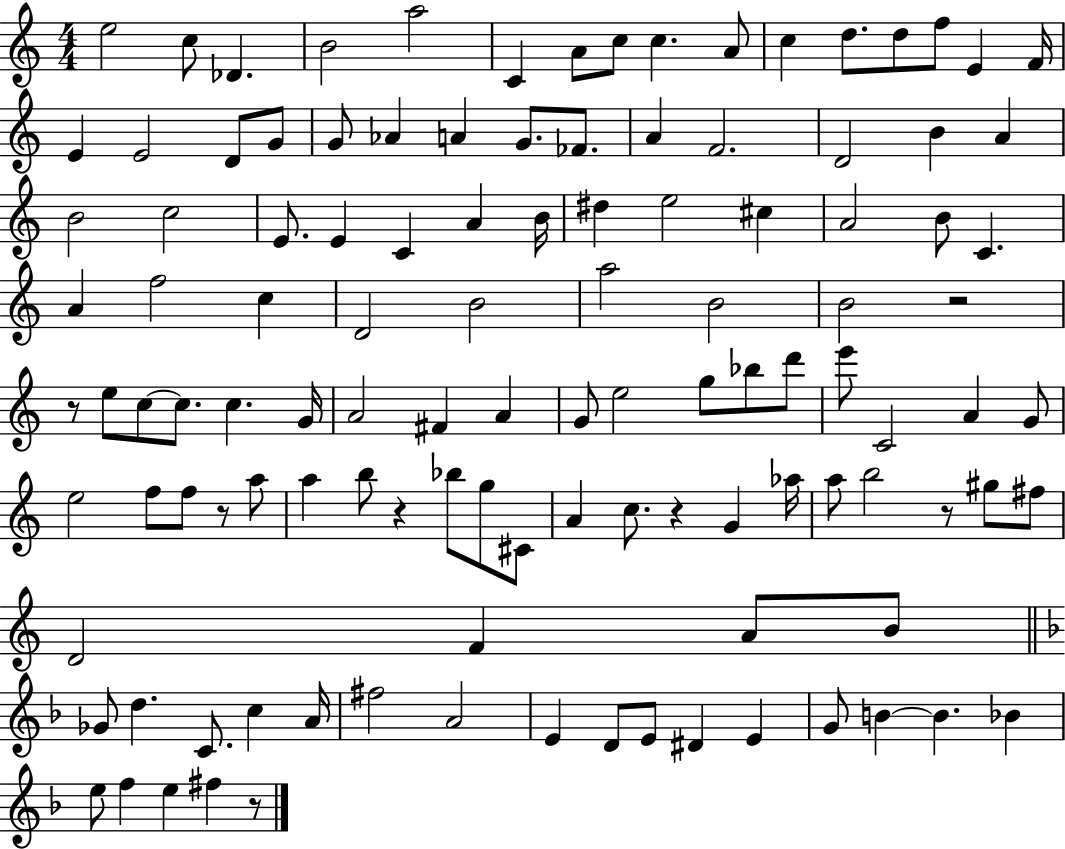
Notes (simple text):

E5/h C5/e Db4/q. B4/h A5/h C4/q A4/e C5/e C5/q. A4/e C5/q D5/e. D5/e F5/e E4/q F4/s E4/q E4/h D4/e G4/e G4/e Ab4/q A4/q G4/e. Fb4/e. A4/q F4/h. D4/h B4/q A4/q B4/h C5/h E4/e. E4/q C4/q A4/q B4/s D#5/q E5/h C#5/q A4/h B4/e C4/q. A4/q F5/h C5/q D4/h B4/h A5/h B4/h B4/h R/h R/e E5/e C5/e C5/e. C5/q. G4/s A4/h F#4/q A4/q G4/e E5/h G5/e Bb5/e D6/e E6/e C4/h A4/q G4/e E5/h F5/e F5/e R/e A5/e A5/q B5/e R/q Bb5/e G5/e C#4/e A4/q C5/e. R/q G4/q Ab5/s A5/e B5/h R/e G#5/e F#5/e D4/h F4/q A4/e B4/e Gb4/e D5/q. C4/e. C5/q A4/s F#5/h A4/h E4/q D4/e E4/e D#4/q E4/q G4/e B4/q B4/q. Bb4/q E5/e F5/q E5/q F#5/q R/e